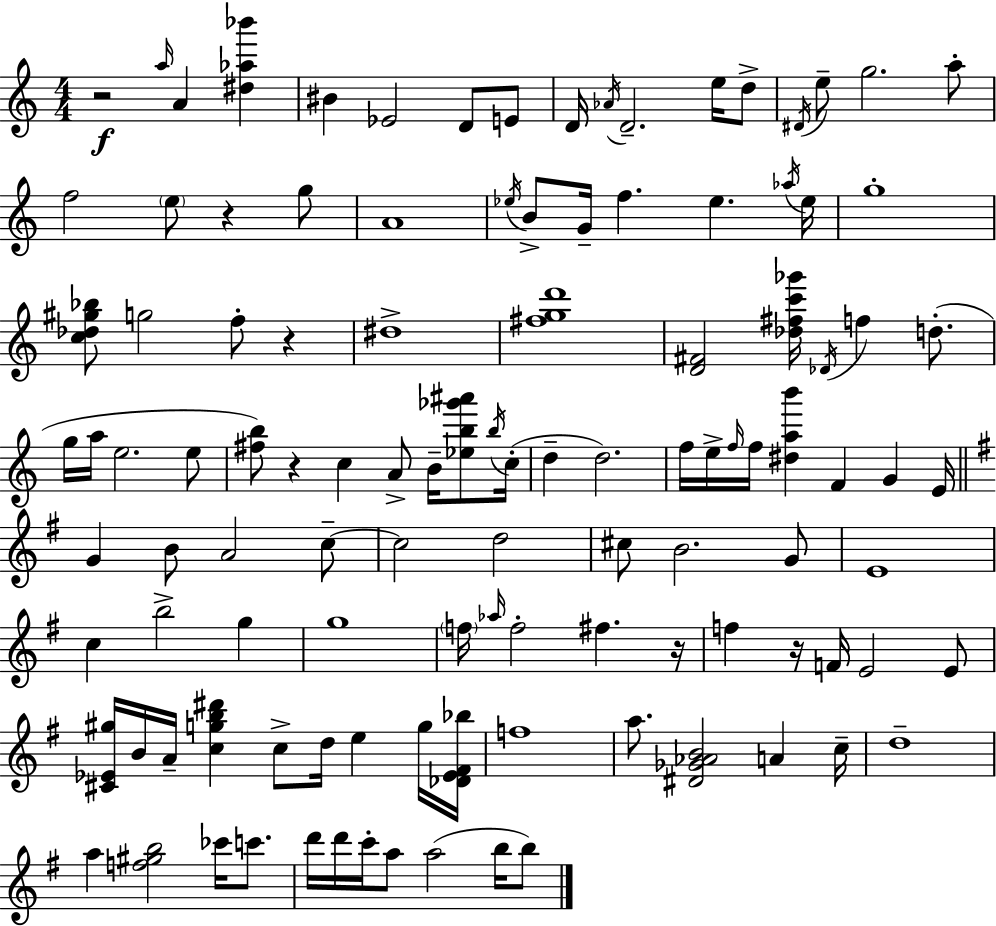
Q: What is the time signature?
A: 4/4